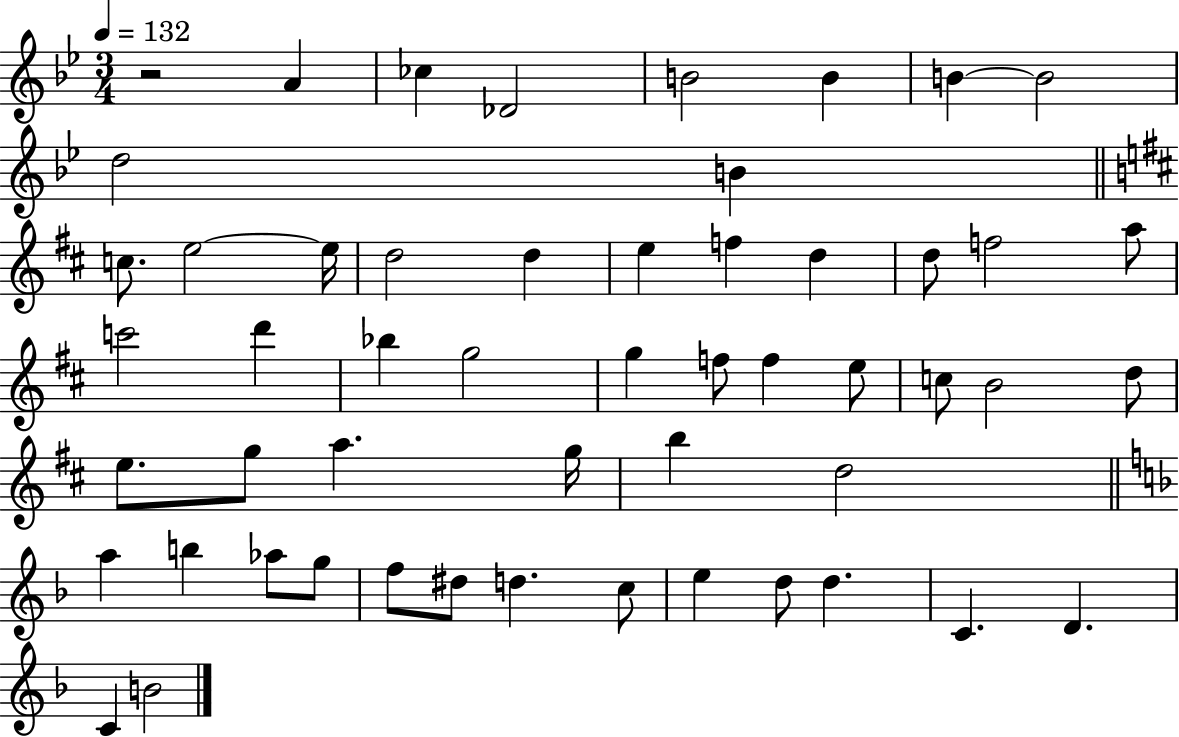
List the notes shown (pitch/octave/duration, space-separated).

R/h A4/q Cb5/q Db4/h B4/h B4/q B4/q B4/h D5/h B4/q C5/e. E5/h E5/s D5/h D5/q E5/q F5/q D5/q D5/e F5/h A5/e C6/h D6/q Bb5/q G5/h G5/q F5/e F5/q E5/e C5/e B4/h D5/e E5/e. G5/e A5/q. G5/s B5/q D5/h A5/q B5/q Ab5/e G5/e F5/e D#5/e D5/q. C5/e E5/q D5/e D5/q. C4/q. D4/q. C4/q B4/h